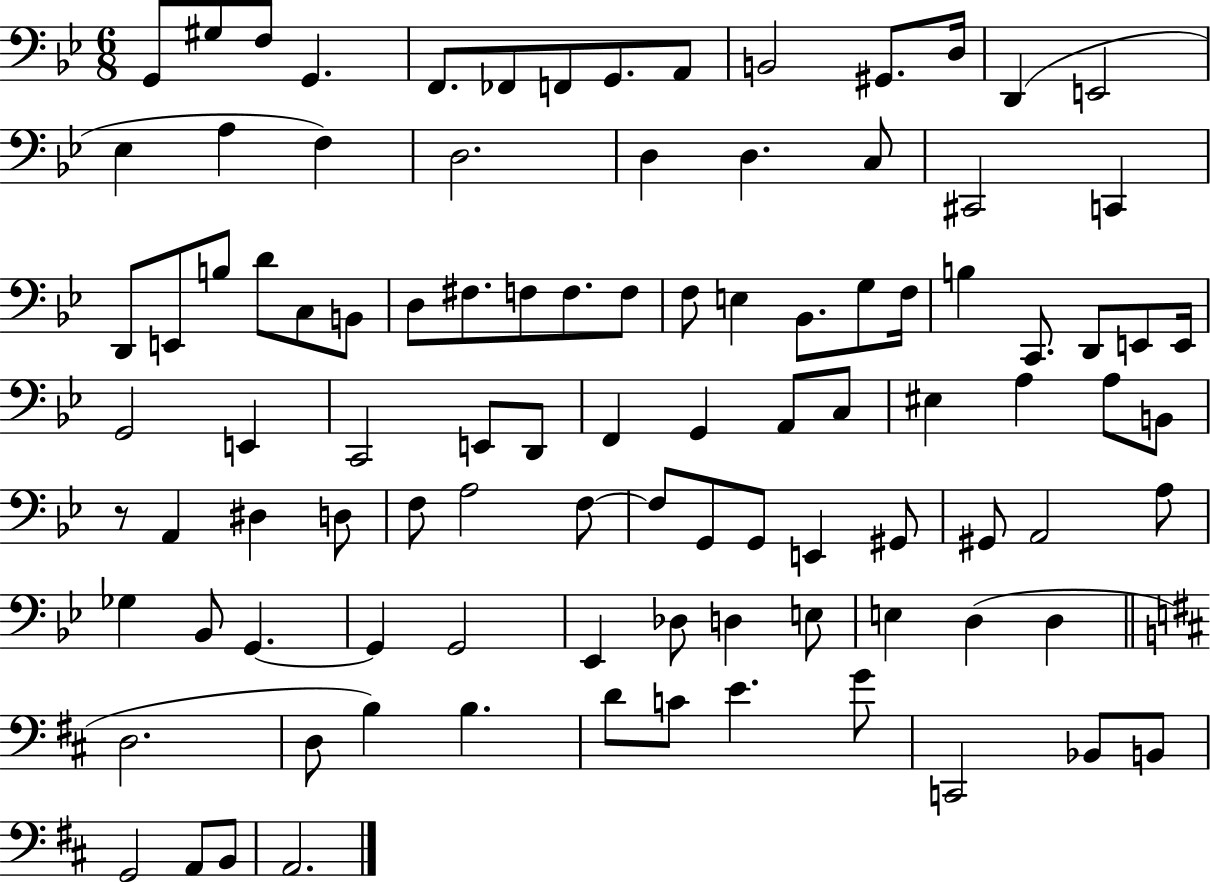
G2/e G#3/e F3/e G2/q. F2/e. Fb2/e F2/e G2/e. A2/e B2/h G#2/e. D3/s D2/q E2/h Eb3/q A3/q F3/q D3/h. D3/q D3/q. C3/e C#2/h C2/q D2/e E2/e B3/e D4/e C3/e B2/e D3/e F#3/e. F3/e F3/e. F3/e F3/e E3/q Bb2/e. G3/e F3/s B3/q C2/e. D2/e E2/e E2/s G2/h E2/q C2/h E2/e D2/e F2/q G2/q A2/e C3/e E#3/q A3/q A3/e B2/e R/e A2/q D#3/q D3/e F3/e A3/h F3/e F3/e G2/e G2/e E2/q G#2/e G#2/e A2/h A3/e Gb3/q Bb2/e G2/q. G2/q G2/h Eb2/q Db3/e D3/q E3/e E3/q D3/q D3/q D3/h. D3/e B3/q B3/q. D4/e C4/e E4/q. G4/e C2/h Bb2/e B2/e G2/h A2/e B2/e A2/h.